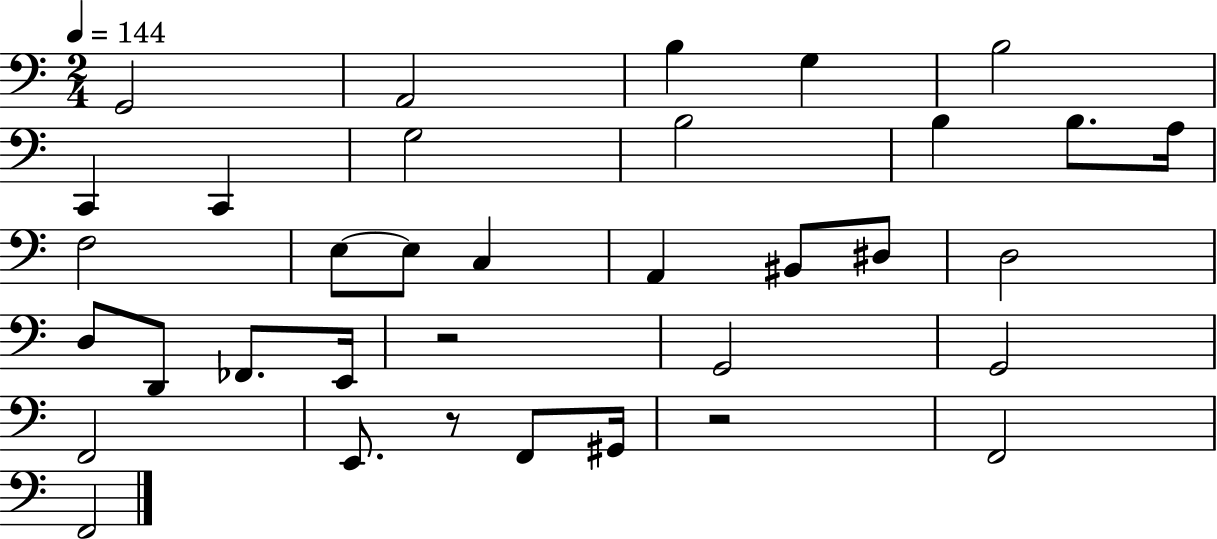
X:1
T:
M:2/4
L:1/8
Q:1/4=144
K:C clef=bass
G,,4 | A,,4 | B,2 G,2 | B,4 |
C,,2 C,,2 | G,4 | B,4 | B,2 B,3/2 A,/2 |
F,4 | E,- E, C,2 | A,,2 ^B,, ^D, | D,4 |
D, D,, _F,,3/2 E,,/2 | z4 | G,,4 | G,,4 |
F,,4 | E,,3/2 z F,, ^G,,/2 | z4 | F,,4 |
F,,4 |]